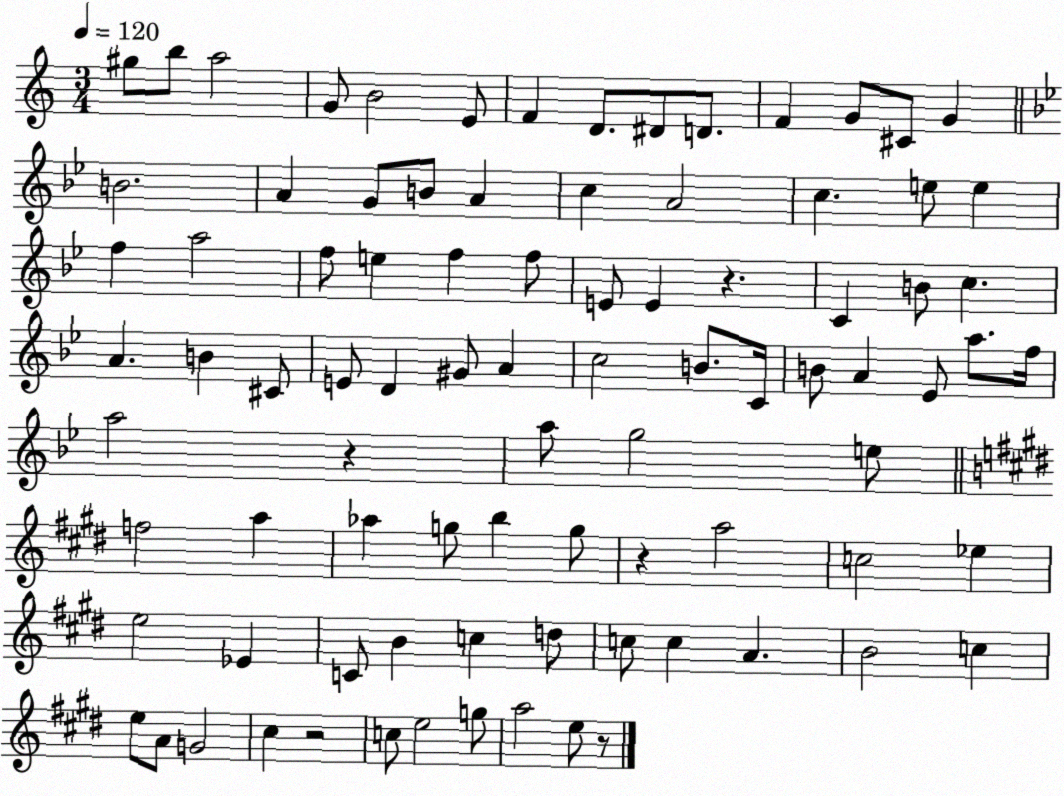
X:1
T:
M:3/4
L:1/8
Q:1/4=120
K:C
^g b a4 | G B4 E | F2 D3/2 ^D =D3/2 | F2 G ^C G2 ||
K:Gm
=B6 | A2 G =B A2 | c2 A4 | c3 =e =e2 |
f2 a4 | f =e2 f2 f | =E =E2 z3 | C2 =B c3 |
A3 =B2 ^C | =E D2 ^G A2 | c4 =B3/2 C/2 | =B A2 E a3/2 f/2 |
a4 z2 | a g4 =e ||
K:E
=f4 a2 | _a2 =g b2 =g | z2 a4 | =c4 _e2 |
e4 _E2 | =C B2 =c2 =d | =c =c2 A3 | B4 =c2 |
e A =G4 | c2 z4 | =c e4 =g | a4 e z |]